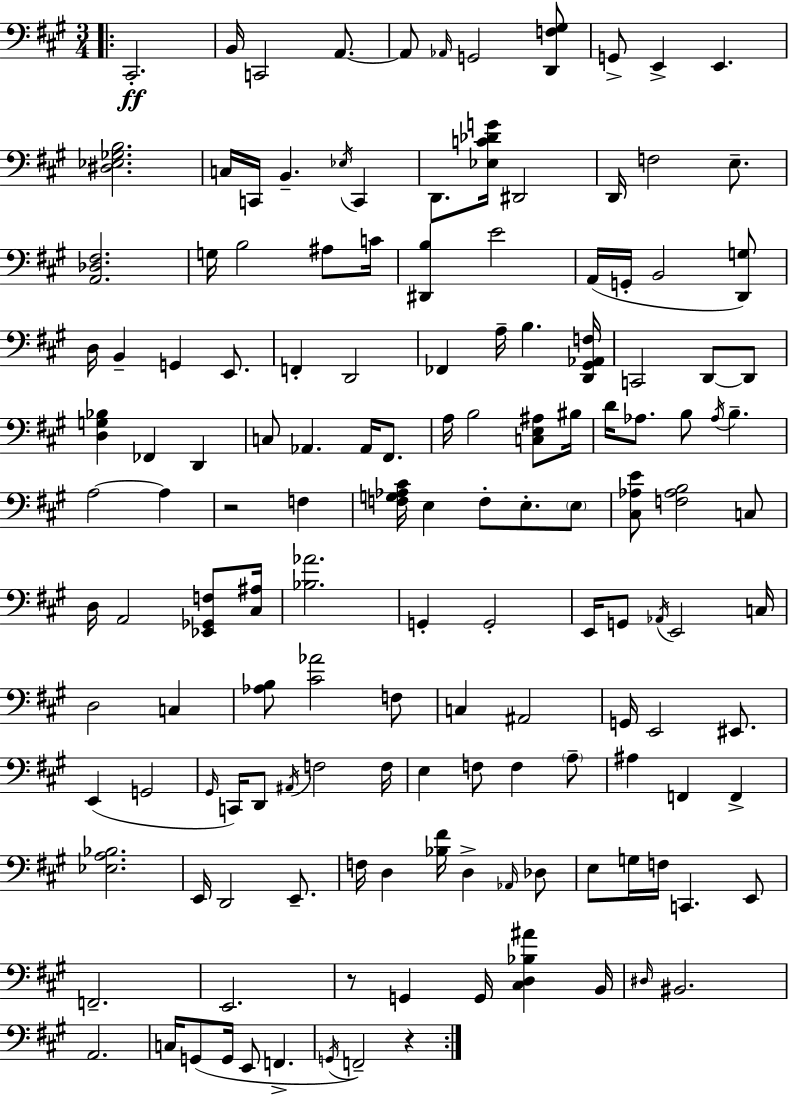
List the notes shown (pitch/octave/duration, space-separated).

C#2/h. B2/s C2/h A2/e. A2/e {Ab2/s} G2/h [D2,F3,G#3]/e G2/e E2/q E2/q. [D#3,Eb3,Gb3,B3]/h. C3/s C2/s B2/q. {Eb3/s} C2/q D2/e. [Eb3,C4,Db4,G4]/s D#2/h D2/s F3/h E3/e. [A2,Db3,F#3]/h. G3/s B3/h A#3/e C4/s [D#2,B3]/q E4/h A2/s G2/s B2/h [D2,G3]/e D3/s B2/q G2/q E2/e. F2/q D2/h Fb2/q A3/s B3/q. [D2,G#2,Ab2,F3]/s C2/h D2/e D2/e [D3,G3,Bb3]/q Fb2/q D2/q C3/e Ab2/q. Ab2/s F#2/e. A3/s B3/h [C3,E3,A#3]/e B#3/s D4/s Ab3/e. B3/e {Ab3/s} B3/q. A3/h A3/q R/h F3/q [F3,G3,Ab3,C#4]/s E3/q F3/e E3/e. E3/e [C#3,Ab3,E4]/e [F3,Ab3,B3]/h C3/e D3/s A2/h [Eb2,Gb2,F3]/e [C#3,A#3]/s [Bb3,Ab4]/h. G2/q G2/h E2/s G2/e {Ab2/s} E2/h C3/s D3/h C3/q [Ab3,B3]/e [C#4,Ab4]/h F3/e C3/q A#2/h G2/s E2/h E#2/e. E2/q G2/h {G#2/s} C2/s D2/e {A#2/s} F3/h F3/s E3/q F3/e F3/q A3/e A#3/q F2/q F2/q [Eb3,A3,Bb3]/h. E2/s D2/h E2/e. F3/s D3/q [Bb3,F#4]/s D3/q {Ab2/s} Db3/e E3/e G3/s F3/s C2/q. E2/e F2/h. E2/h. R/e G2/q G2/s [C#3,D3,Bb3,A#4]/q B2/s {D#3/s} B#2/h. A2/h. C3/s G2/e G2/s E2/e F2/q. {G2/s} F2/h R/q